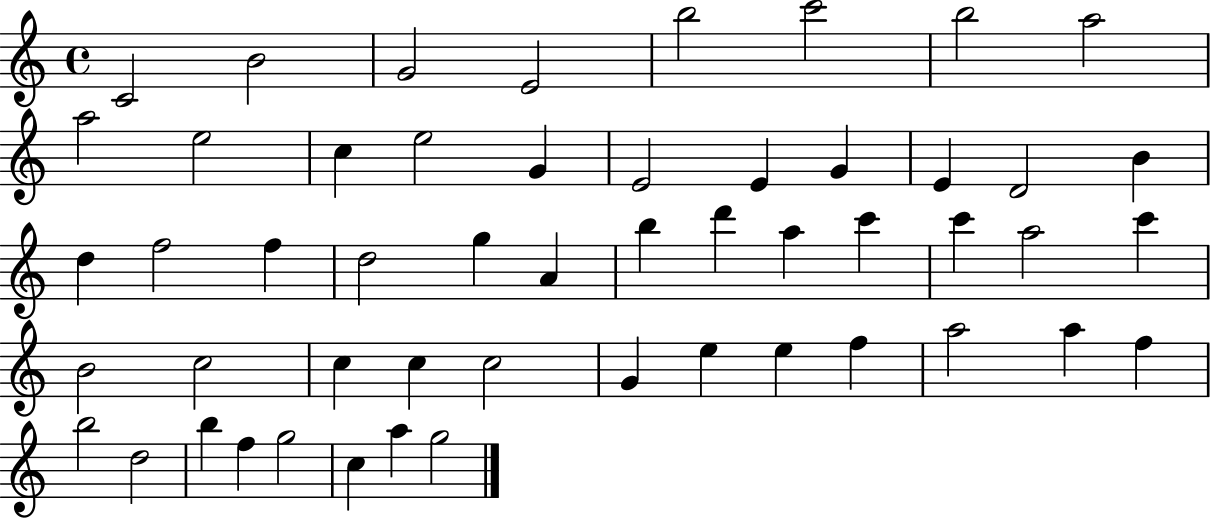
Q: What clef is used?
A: treble